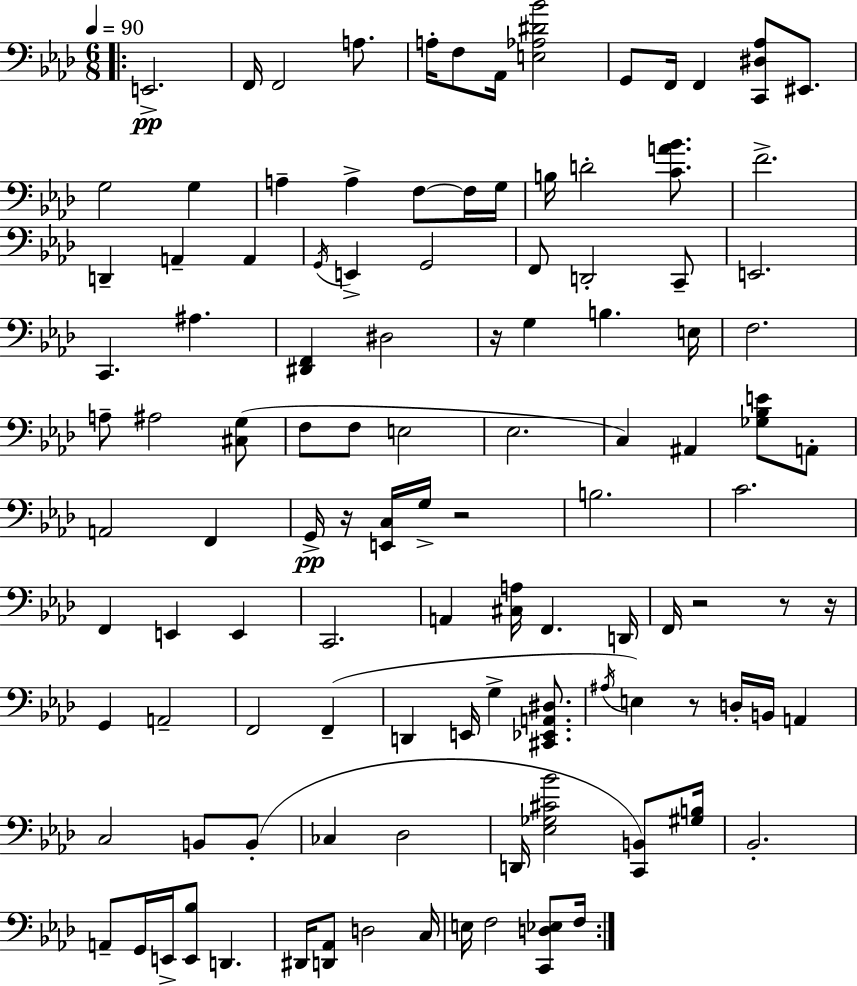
X:1
T:
M:6/8
L:1/8
Q:1/4=90
K:Fm clef=bass
|: !pp!!accent!=E,,6 | F,,/2 F,,4 =A,3/2 | .=A,/2 F, _A,,/2 [=E,_A,^DB]4 | G,, F,,/2 F,,2 [C,,^D,A,] ^E,,3/2 |
G,4 G,2 | !tenuto!=A,2 !accent!=A,2 F,- F,/2 G,/2 | =B,/2 .=D4 [C=A_B]3/2 | !accent!F6 |
!tenuto!=D,,2 !tenuto!=A,,2 =A,,2 | {/G,,/2} !accent!=E,,2 G,,4 | F,, .=D,,4 !tenuto!C,, | =E,,6 |
C,,3 ^A,3 | [^D,,F,,]2 ^D,4 | z/2 G,2 =B,3 =E,/2 | F,6 |
!tenuto!=A, ^A,4 ([^C,G,] | F, F, =E,4 | E,6 | C,2) ^A,,2 [_G,B,=E] .=A,, |
=A,,4 F,,2 | !pp!!accent!G,,/2 z/2 [=E,,C,]/2 !accent!G,/2 z4 | =B,6 | C6 |
F,,2 =E,,2 =E,,2 | C,,6 | =A,,2 [^C,=A,]/2 F,,3 =D,,/2 | F,,/2 z4 z z/2 |
G,,2 !tenuto!=A,,4 | F,,4 (!tenuto!F,,2 | =D,,2 =E,,/2 !accent!G,2 [^C,,_E,,=A,,^D,]3/2 | {/^A,/2} =E,2) z .=D,/2 =B,,/2 =A,,2 |
C,4 =B,, (.=B,, | _C,2 D,4 | =D,,/2 [E,_G,^CB]4 [=C,,=B,,]) [^G,=B,]/2 | .B,,6 |
!tenuto!=A,, G,,/2 !accent!=E,,/2 [=E,,B,] =D,,3 | ^D,,/2 [=D,,A,,] =D,4 C,/2 | =E,/2 F,4 [C,,=D,_E,] F,/2 :|